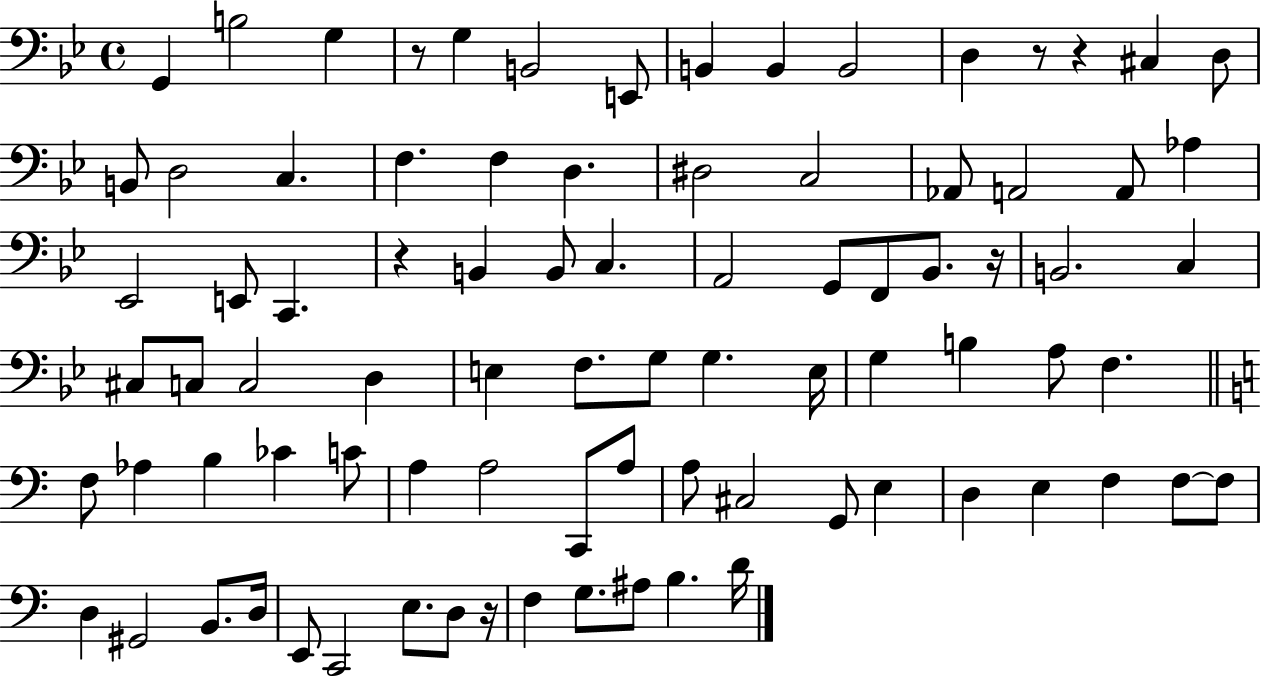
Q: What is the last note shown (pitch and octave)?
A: D4